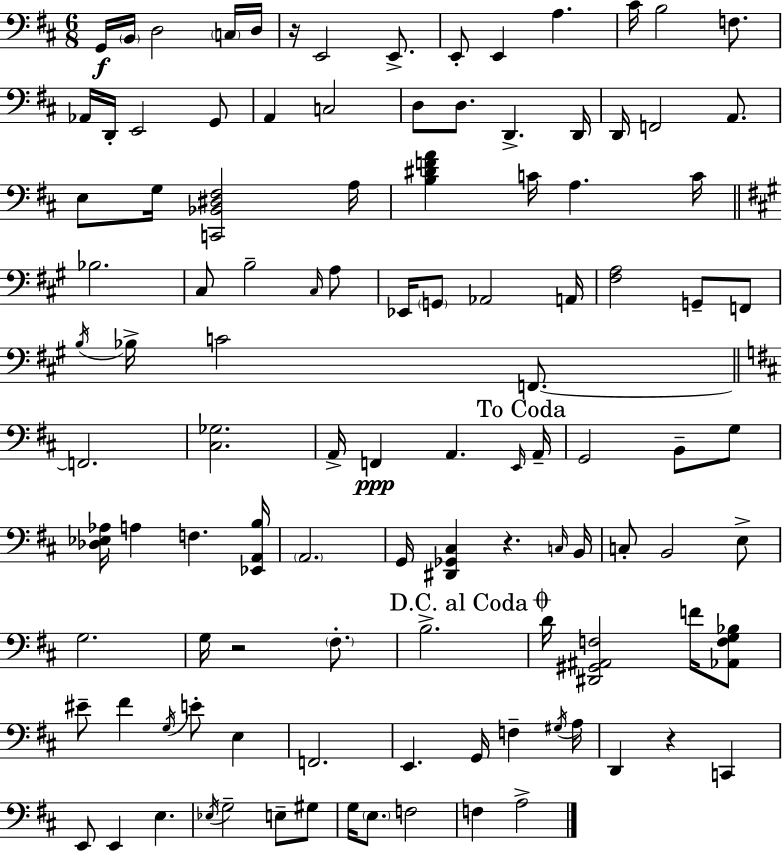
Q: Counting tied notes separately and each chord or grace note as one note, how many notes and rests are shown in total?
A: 109